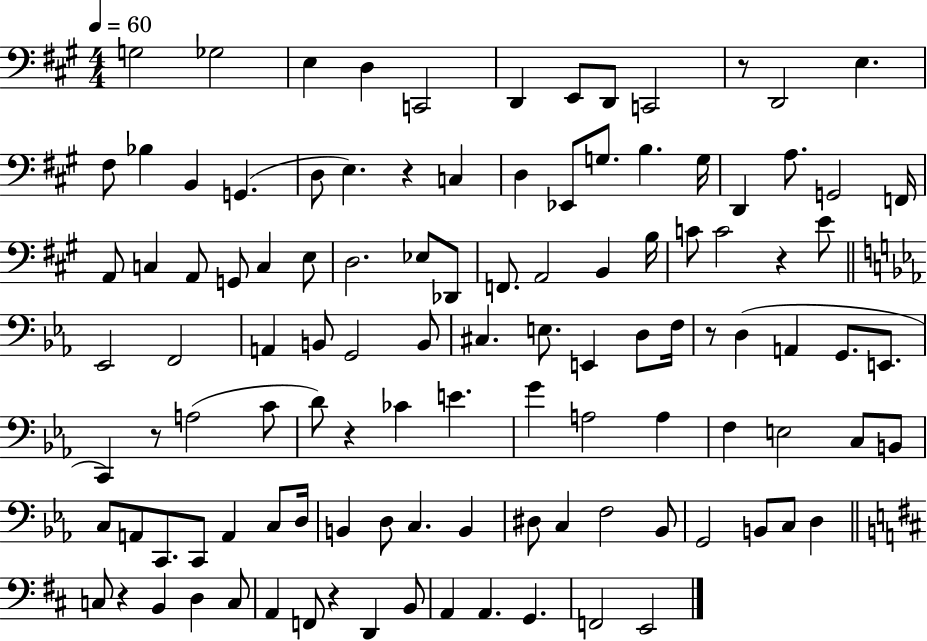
X:1
T:
M:4/4
L:1/8
Q:1/4=60
K:A clef=bass
=G,4 _G,4 | E,2 D,2 =C,,4 | D,,2 E,, D,, =C,,4 | z D,,4 E,3 |
F, _B,2 =B,,2 (=G,,3 | D, E,3) z2 =C,2 | D,2 _E,, =G,3/2 B,3 =G,/2 | D,,2 A,3/2 =G,,4 =F,,/2 |
A,, =C,2 A,, =G,, =C,2 E, | D,6 _E, _D,, | =F,,3/2 A,,4 B,,2 B,/2 | =C =C4 z2 E ||
K:Cm clef=bass
E,,4 F,,4 | =A,,2 =B,, G,,4 =B,, | ^C,3 =E,3/2 =E,,2 D, F,/2 | z (D,2 =A,,2 G,,3/2 =E,,3/2 |
C,,2) z (=A,4 C | D) z2 _C2 =E3 | G2 =A,4 =A,2 | F,2 =E,4 C, =B,, |
C, =A,, C,,3/2 C,, =A,,2 C, D,/2 | =B,,2 D, C,3 =B,,2 | ^D, C,2 F,4 B,, | G,,4 =B,, C, D,2 ||
K:D clef=bass
=C, z2 B,,2 D,2 =C, | A,,2 =F,, z2 D,,2 B,, | A,,2 A,,3 G,,3 | =F,,4 E,,4 |]